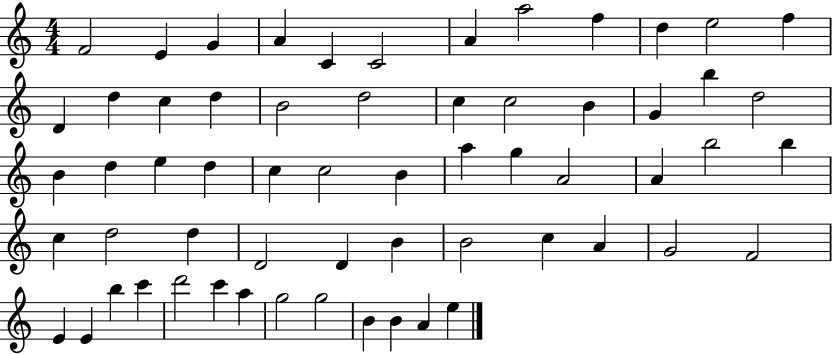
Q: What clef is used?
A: treble